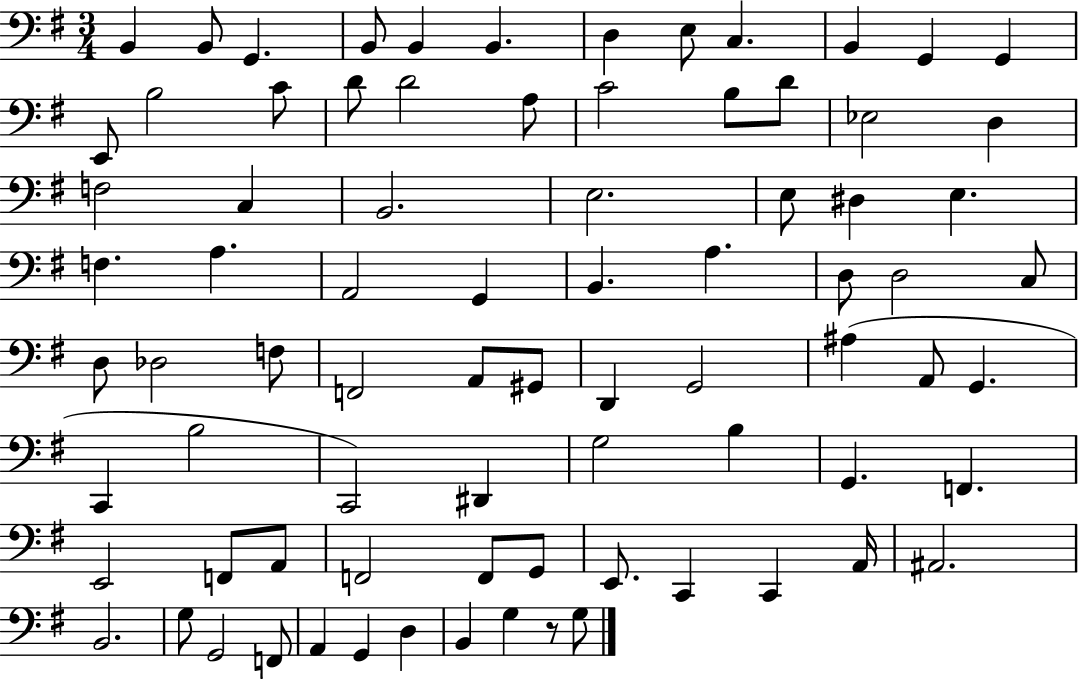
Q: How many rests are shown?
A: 1